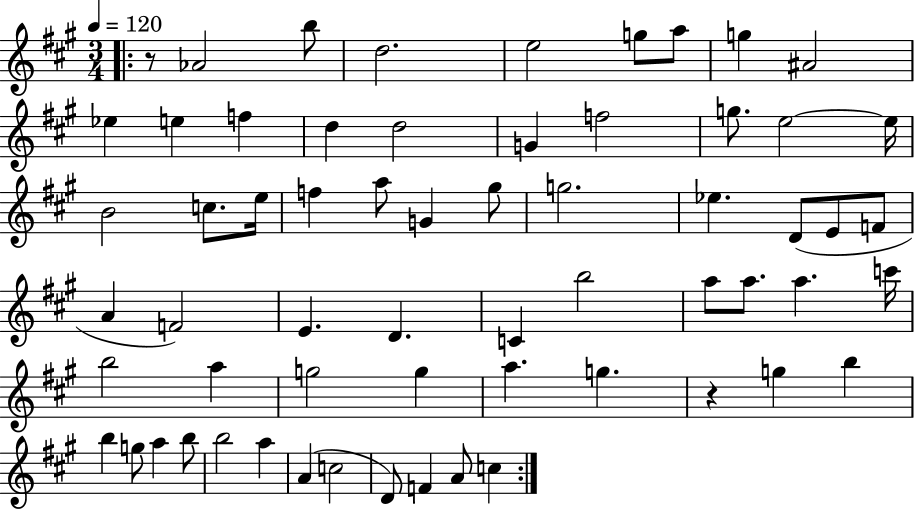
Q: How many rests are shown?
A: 2